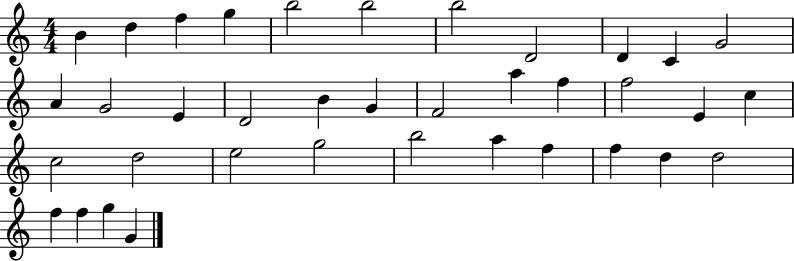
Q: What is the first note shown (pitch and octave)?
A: B4